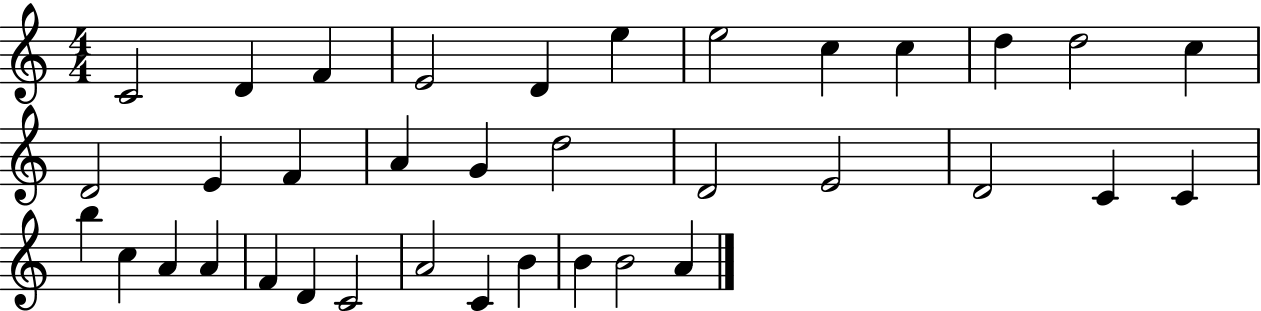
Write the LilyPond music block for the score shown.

{
  \clef treble
  \numericTimeSignature
  \time 4/4
  \key c \major
  c'2 d'4 f'4 | e'2 d'4 e''4 | e''2 c''4 c''4 | d''4 d''2 c''4 | \break d'2 e'4 f'4 | a'4 g'4 d''2 | d'2 e'2 | d'2 c'4 c'4 | \break b''4 c''4 a'4 a'4 | f'4 d'4 c'2 | a'2 c'4 b'4 | b'4 b'2 a'4 | \break \bar "|."
}